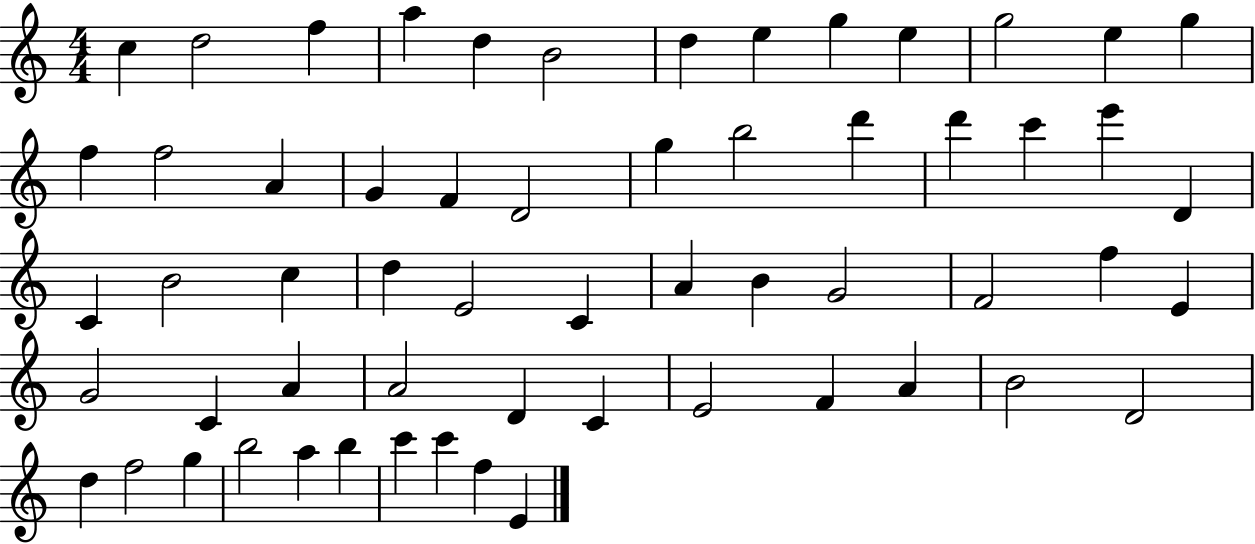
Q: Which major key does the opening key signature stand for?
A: C major